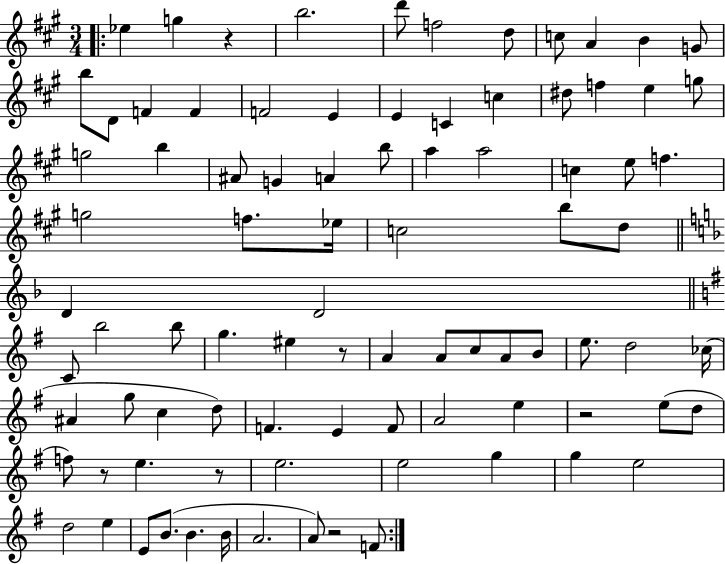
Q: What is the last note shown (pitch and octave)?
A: F4